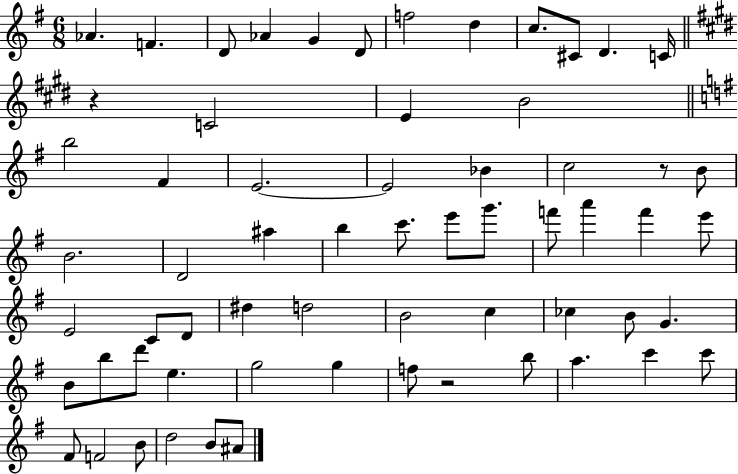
{
  \clef treble
  \numericTimeSignature
  \time 6/8
  \key g \major
  aes'4. f'4. | d'8 aes'4 g'4 d'8 | f''2 d''4 | c''8. cis'8 d'4. c'16 | \break \bar "||" \break \key e \major r4 c'2 | e'4 b'2 | \bar "||" \break \key g \major b''2 fis'4 | e'2.~ | e'2 bes'4 | c''2 r8 b'8 | \break b'2. | d'2 ais''4 | b''4 c'''8. e'''8 g'''8. | f'''8 a'''4 f'''4 e'''8 | \break e'2 c'8 d'8 | dis''4 d''2 | b'2 c''4 | ces''4 b'8 g'4. | \break b'8 b''8 d'''8 e''4. | g''2 g''4 | f''8 r2 b''8 | a''4. c'''4 c'''8 | \break fis'8 f'2 b'8 | d''2 b'8 ais'8 | \bar "|."
}